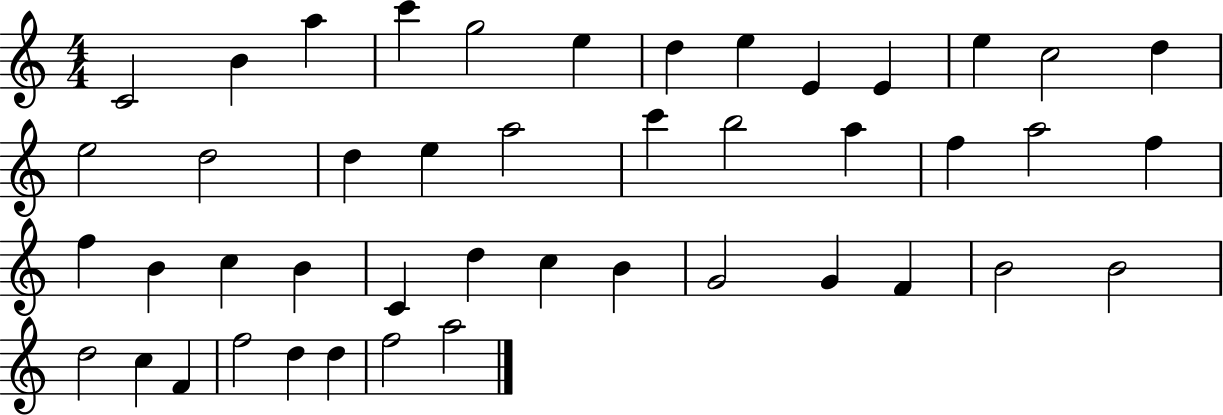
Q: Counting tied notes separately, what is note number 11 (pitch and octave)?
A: E5